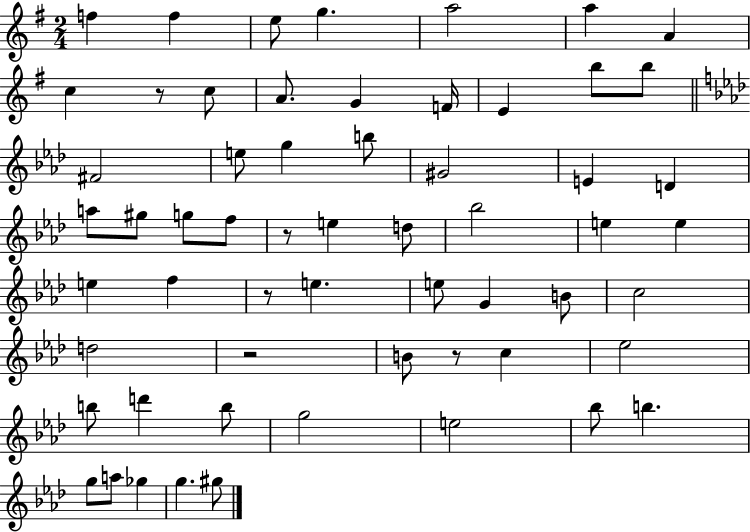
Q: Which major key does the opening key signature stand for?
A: G major